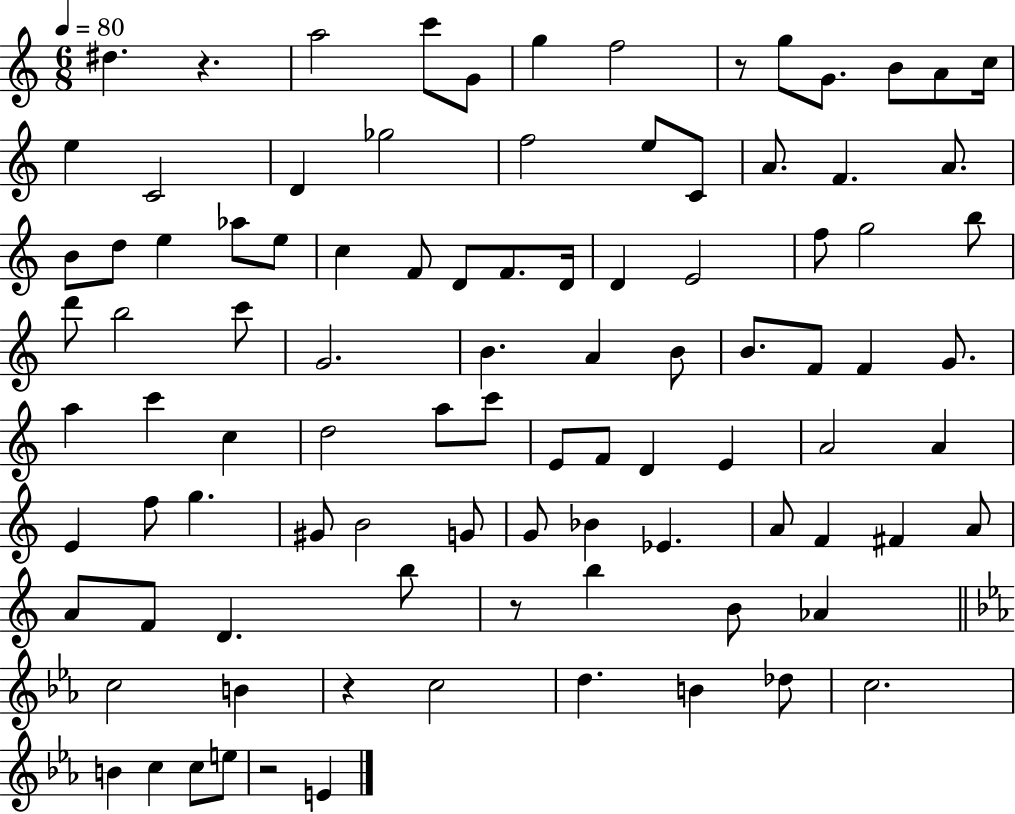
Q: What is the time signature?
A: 6/8